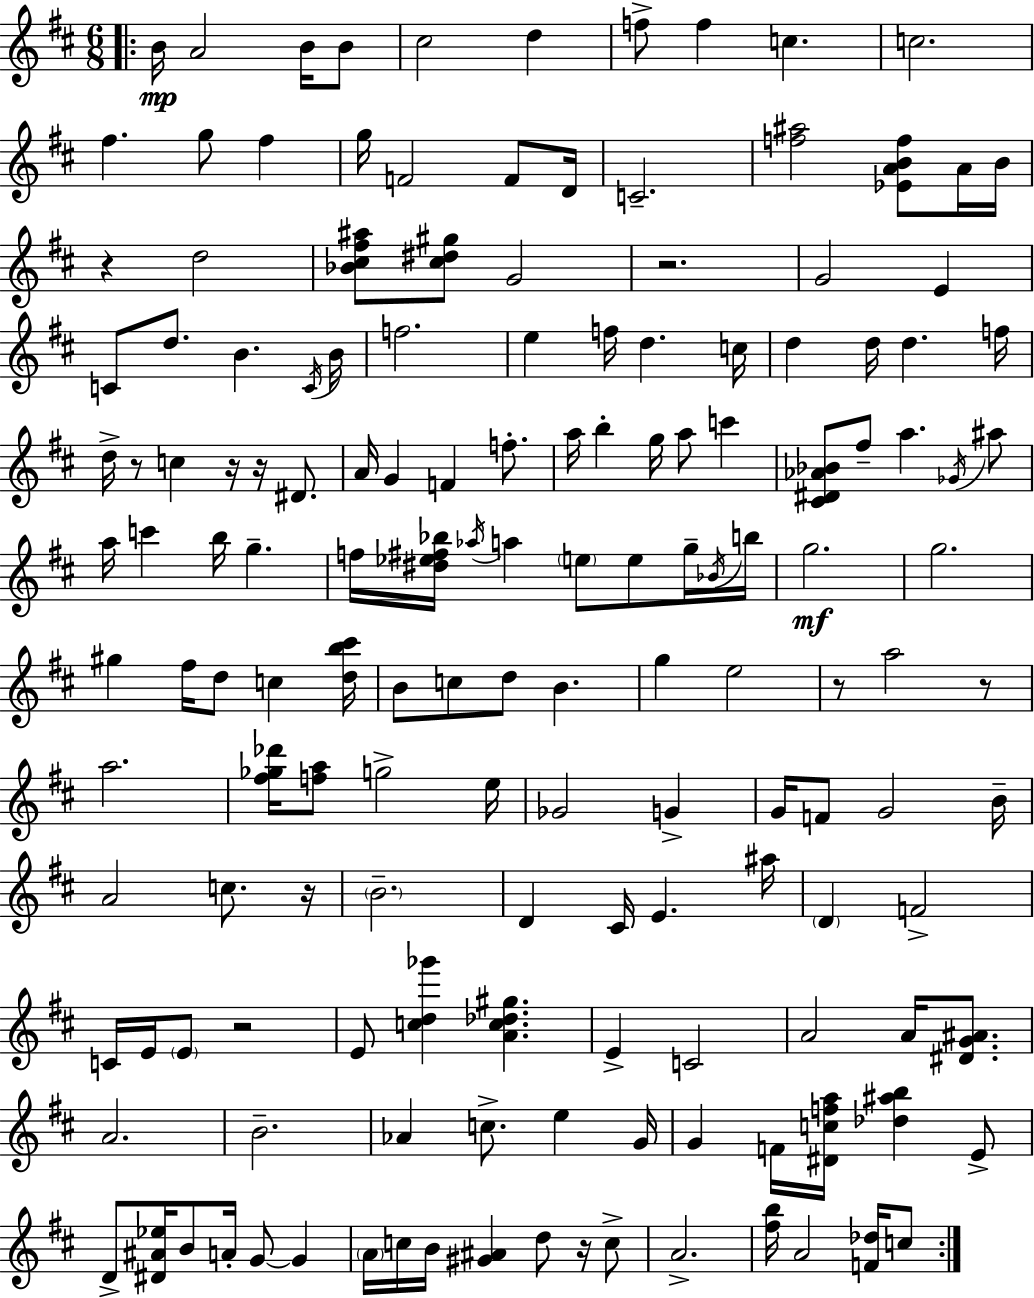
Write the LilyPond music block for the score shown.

{
  \clef treble
  \numericTimeSignature
  \time 6/8
  \key d \major
  \repeat volta 2 { \bar ".|:" b'16\mp a'2 b'16 b'8 | cis''2 d''4 | f''8-> f''4 c''4. | c''2. | \break fis''4. g''8 fis''4 | g''16 f'2 f'8 d'16 | c'2.-- | <f'' ais''>2 <ees' a' b' f''>8 a'16 b'16 | \break r4 d''2 | <bes' cis'' fis'' ais''>8 <cis'' dis'' gis''>8 g'2 | r2. | g'2 e'4 | \break c'8 d''8. b'4. \acciaccatura { c'16 } b'16 | f''2. | e''4 f''16 d''4. c''16 | d''4 d''16 d''4. f''16 | \break d''16-> r8 c''4 r16 r16 dis'8. | a'16 g'4 f'4 f''8.-. | a''16 b''4-. g''16 a''8 c'''4 | <cis' dis' aes' bes'>8 fis''8-- a''4. \acciaccatura { ges'16 } ais''8 | \break a''16 c'''4 b''16 g''4.-- | f''16 <dis'' ees'' fis'' bes''>16 \acciaccatura { aes''16 } a''4 \parenthesize e''8 e''8 g''16-- \acciaccatura { bes'16 } b''16 | g''2.\mf | g''2. | \break gis''4 fis''16 d''8 c''4 <d'' b'' cis'''>16 | b'8 c''8 d''8 b'4. | g''4 e''2 | r8 a''2 r8 | \break a''2. | <fis'' ges'' des'''>16 <f'' a''>8 g''2-> e''16 | ges'2 g'4-> | g'16 f'8 g'2 b'16-- | \break a'2 c''8. r16 | \parenthesize b'2.-- | d'4 cis'16 e'4. ais''16 | \parenthesize d'4 f'2-> | \break c'16 e'16 \parenthesize e'8 r2 | e'8 <c'' d'' ges'''>4 <a' c'' des'' gis''>4. | e'4-> c'2 | a'2 a'16 <dis' g' ais'>8. | \break a'2. | b'2.-- | aes'4 c''8.-> e''4 g'16 | g'4 f'16 <dis' c'' f'' a''>16 <des'' ais'' b''>4 e'8-> | \break d'8-> <dis' ais' ees''>16 b'8 a'16-. g'8~ g'4 | \parenthesize a'16 c''16 b'16 <gis' ais'>4 d''8 r16 c''8-> | a'2.-> | <fis'' b''>16 a'2 <f' des''>16 c''8 | \break }
}